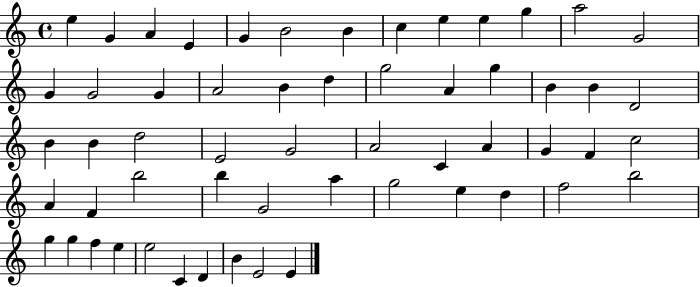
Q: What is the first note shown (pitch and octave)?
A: E5